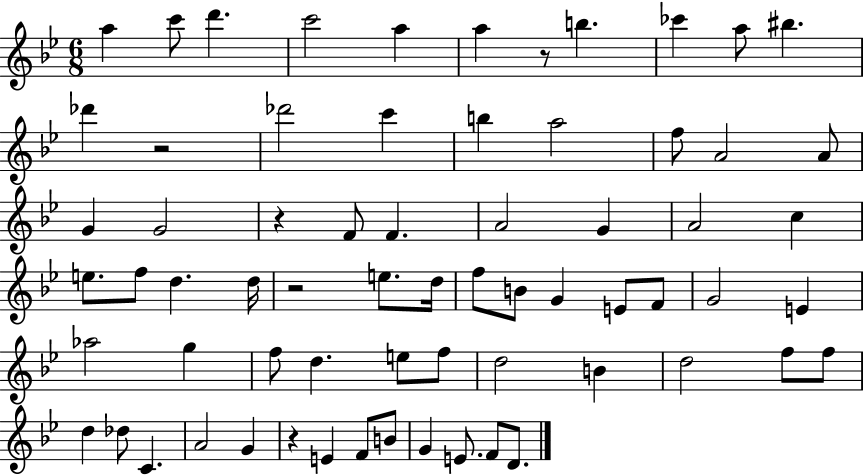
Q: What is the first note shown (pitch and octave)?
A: A5